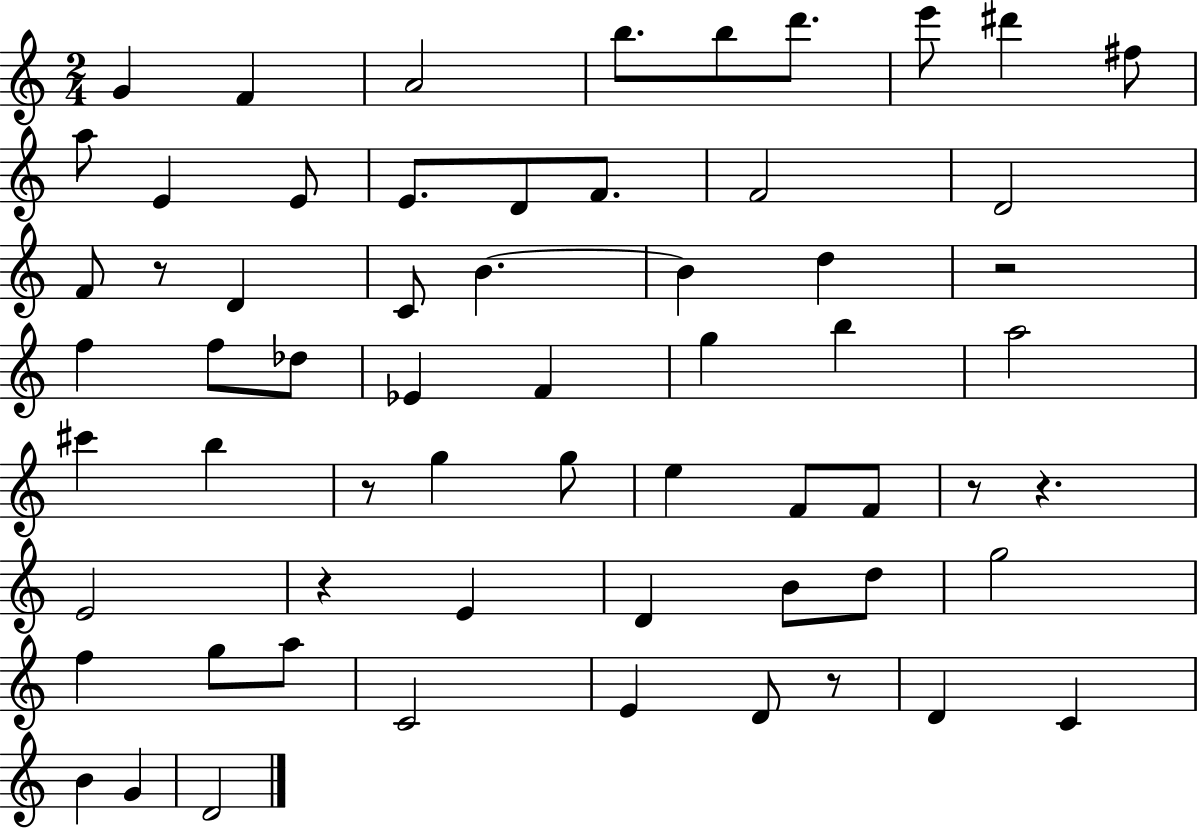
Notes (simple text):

G4/q F4/q A4/h B5/e. B5/e D6/e. E6/e D#6/q F#5/e A5/e E4/q E4/e E4/e. D4/e F4/e. F4/h D4/h F4/e R/e D4/q C4/e B4/q. B4/q D5/q R/h F5/q F5/e Db5/e Eb4/q F4/q G5/q B5/q A5/h C#6/q B5/q R/e G5/q G5/e E5/q F4/e F4/e R/e R/q. E4/h R/q E4/q D4/q B4/e D5/e G5/h F5/q G5/e A5/e C4/h E4/q D4/e R/e D4/q C4/q B4/q G4/q D4/h